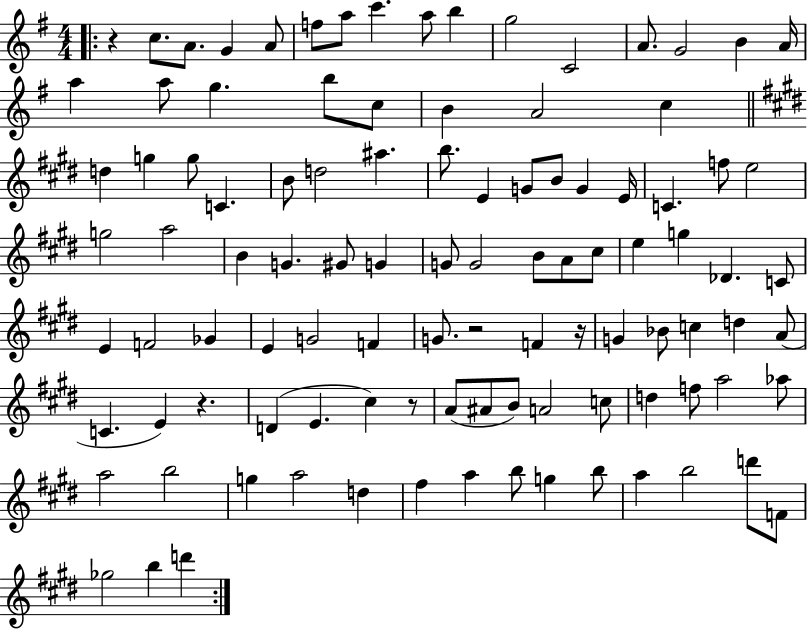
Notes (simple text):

R/q C5/e. A4/e. G4/q A4/e F5/e A5/e C6/q. A5/e B5/q G5/h C4/h A4/e. G4/h B4/q A4/s A5/q A5/e G5/q. B5/e C5/e B4/q A4/h C5/q D5/q G5/q G5/e C4/q. B4/e D5/h A#5/q. B5/e. E4/q G4/e B4/e G4/q E4/s C4/q. F5/e E5/h G5/h A5/h B4/q G4/q. G#4/e G4/q G4/e G4/h B4/e A4/e C#5/e E5/q G5/q Db4/q. C4/e E4/q F4/h Gb4/q E4/q G4/h F4/q G4/e. R/h F4/q R/s G4/q Bb4/e C5/q D5/q A4/e C4/q. E4/q R/q. D4/q E4/q. C#5/q R/e A4/e A#4/e B4/e A4/h C5/e D5/q F5/e A5/h Ab5/e A5/h B5/h G5/q A5/h D5/q F#5/q A5/q B5/e G5/q B5/e A5/q B5/h D6/e F4/e Gb5/h B5/q D6/q